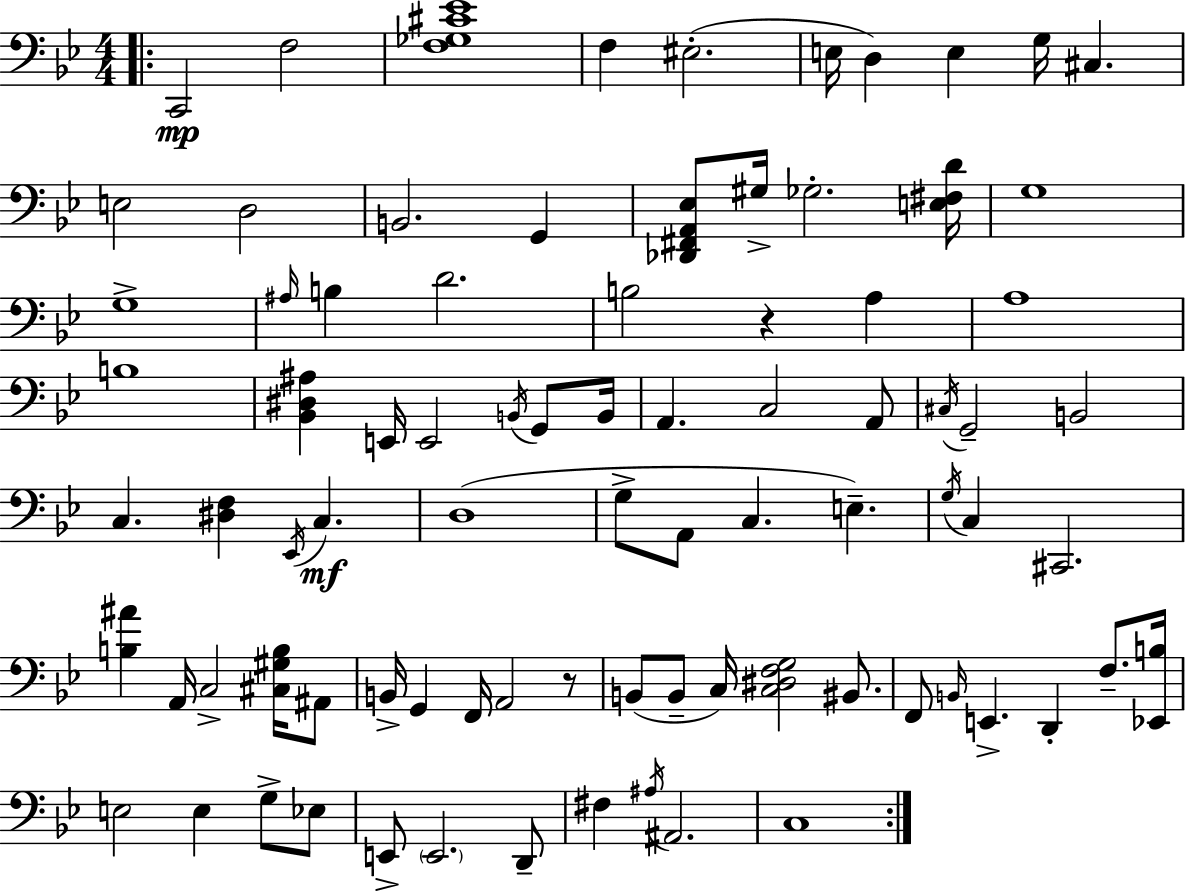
C2/h F3/h [F3,Gb3,C#4,Eb4]/w F3/q E#3/h. E3/s D3/q E3/q G3/s C#3/q. E3/h D3/h B2/h. G2/q [Db2,F#2,A2,Eb3]/e G#3/s Gb3/h. [E3,F#3,D4]/s G3/w G3/w {A#3/s} B3/q D4/h. B3/h R/q A3/q A3/w B3/w [Bb2,D#3,A#3]/q E2/s E2/h {B2/s} G2/e B2/s A2/q. C3/h A2/e {C#3/s} G2/h B2/h C3/q. [D#3,F3]/q {Eb2/s} C3/q. D3/w G3/e A2/e C3/q. E3/q. {G3/s} C3/q C#2/h. [B3,A#4]/q A2/s C3/h [C#3,G#3,B3]/s A#2/e B2/s G2/q F2/s A2/h R/e B2/e B2/e C3/s [C3,D#3,F3,G3]/h B#2/e. F2/e {B2/s} E2/q. D2/q F3/e. [Eb2,B3]/s E3/h E3/q G3/e Eb3/e E2/e E2/h. D2/e F#3/q {A#3/s} A#2/h. C3/w